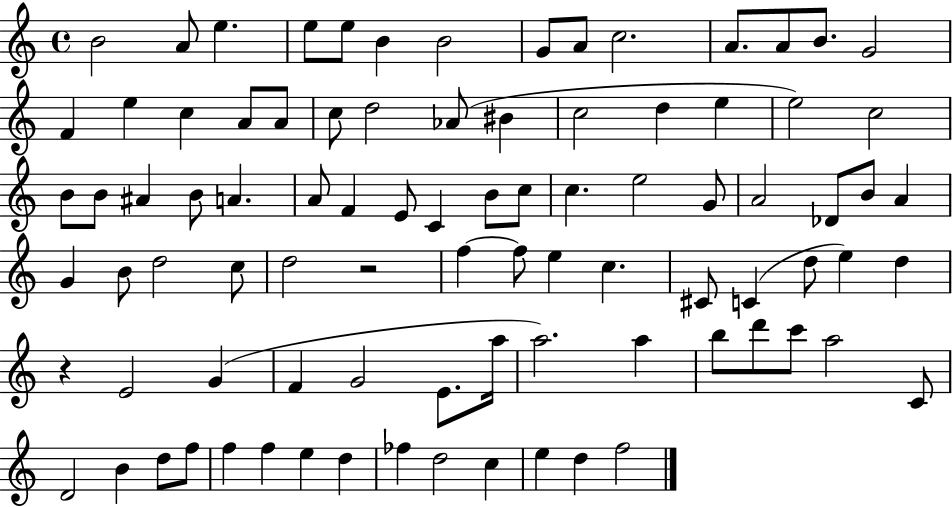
X:1
T:
M:C
L:1/8
K:C
B4 A e3 | e e B2 B4 | G A c6 | A3/2 A B3/2 G4 |
F2 e2 c2 A A | c d4 (_A ^B2 | c4 d2 e2 | e4) c4 |
B B ^A2 B =A3 | A F2 E C2 B c | c3 e4 G | A4 _D B A2 |
G2 B d4 c | d4 z4 | f2- f e2 c3 | ^C (=C2 d e2) d2 |
z2 E4 (G2 | F2 G4 E3/2 a/2 | a6) a2 | b d' c' a4 C |
D4 B2 d f | f2 f2 e2 d2 | _f2 d4 c2 | e2 d2 f4 |]